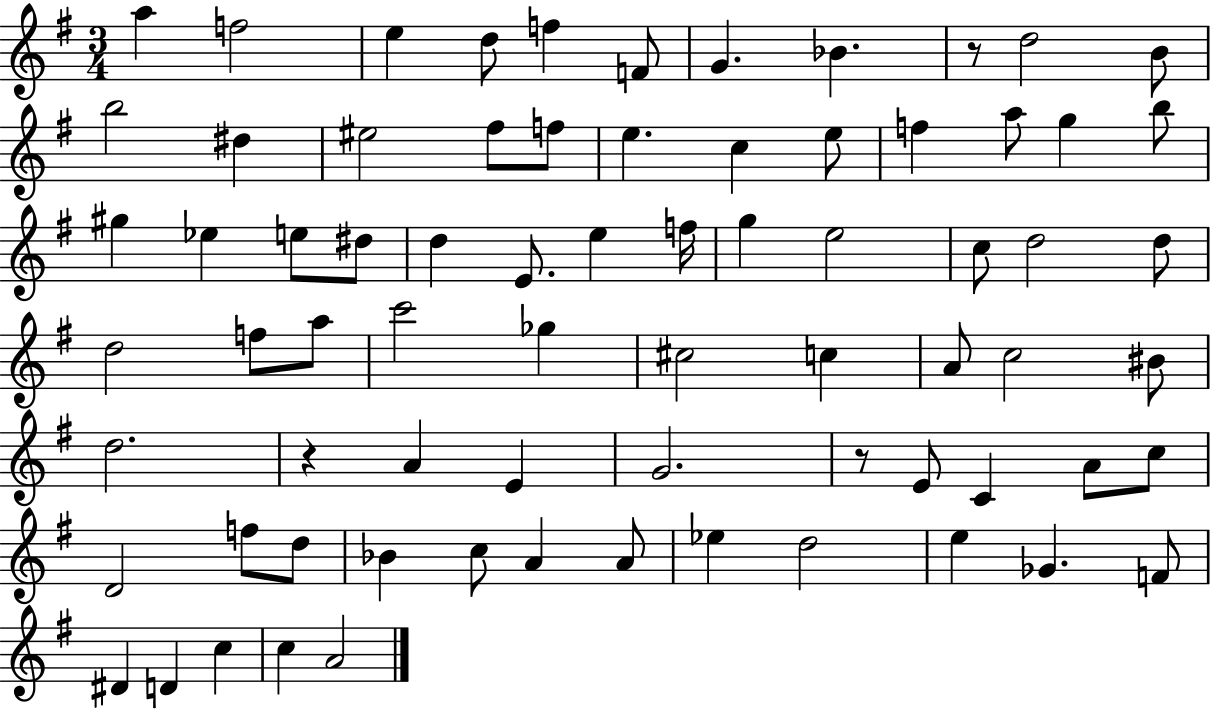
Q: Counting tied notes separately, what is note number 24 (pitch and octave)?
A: Eb5